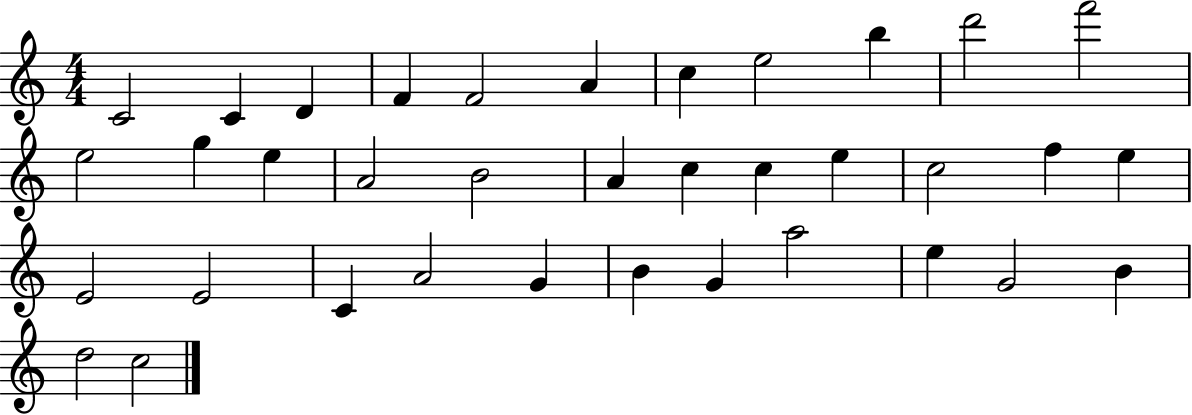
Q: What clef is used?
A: treble